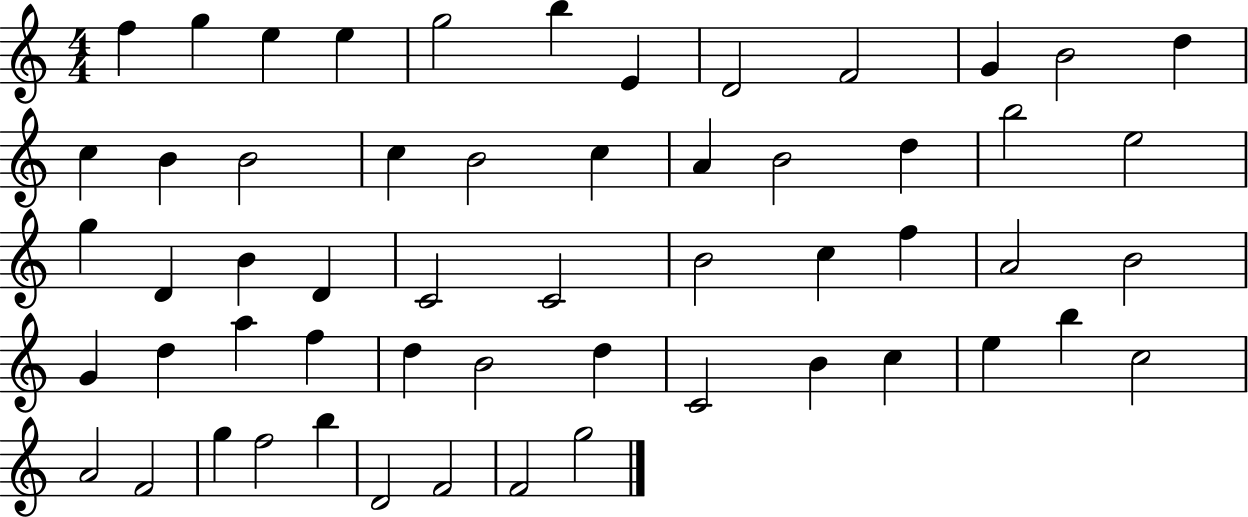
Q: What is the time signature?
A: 4/4